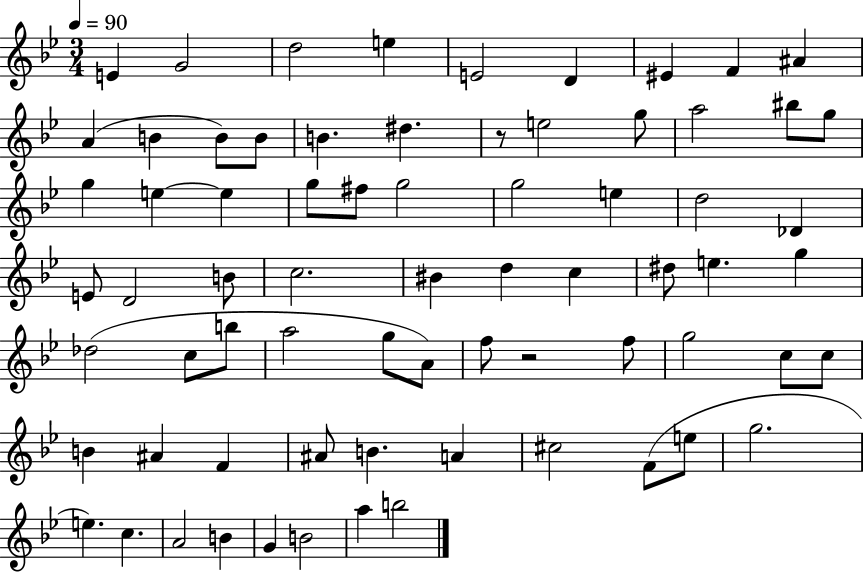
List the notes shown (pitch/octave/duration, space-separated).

E4/q G4/h D5/h E5/q E4/h D4/q E#4/q F4/q A#4/q A4/q B4/q B4/e B4/e B4/q. D#5/q. R/e E5/h G5/e A5/h B#5/e G5/e G5/q E5/q E5/q G5/e F#5/e G5/h G5/h E5/q D5/h Db4/q E4/e D4/h B4/e C5/h. B#4/q D5/q C5/q D#5/e E5/q. G5/q Db5/h C5/e B5/e A5/h G5/e A4/e F5/e R/h F5/e G5/h C5/e C5/e B4/q A#4/q F4/q A#4/e B4/q. A4/q C#5/h F4/e E5/e G5/h. E5/q. C5/q. A4/h B4/q G4/q B4/h A5/q B5/h